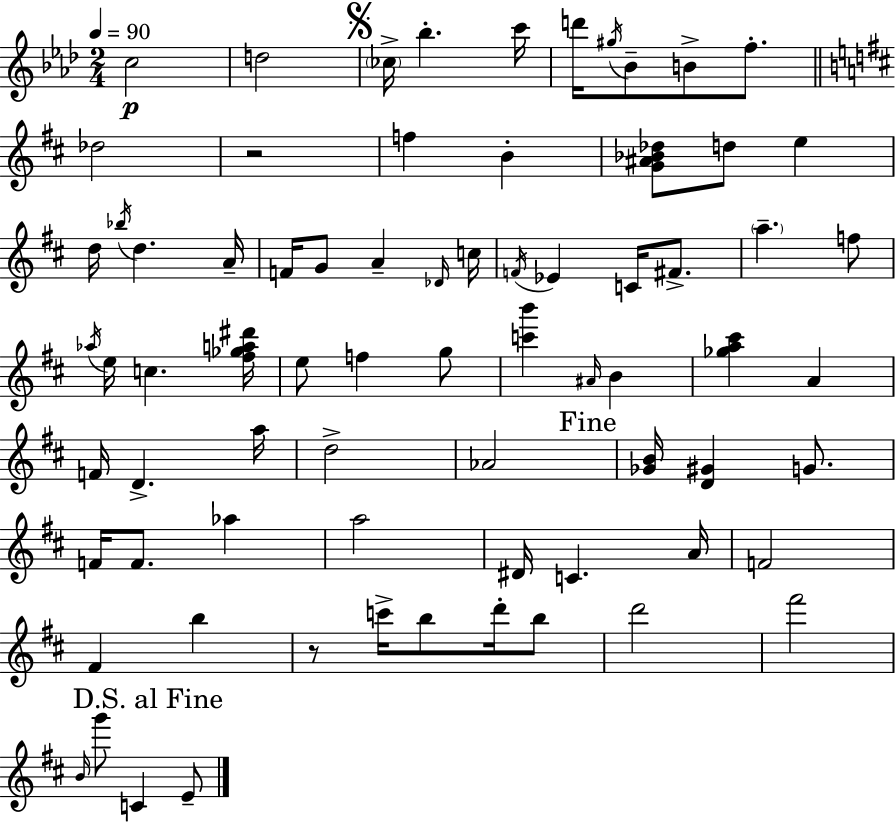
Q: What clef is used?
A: treble